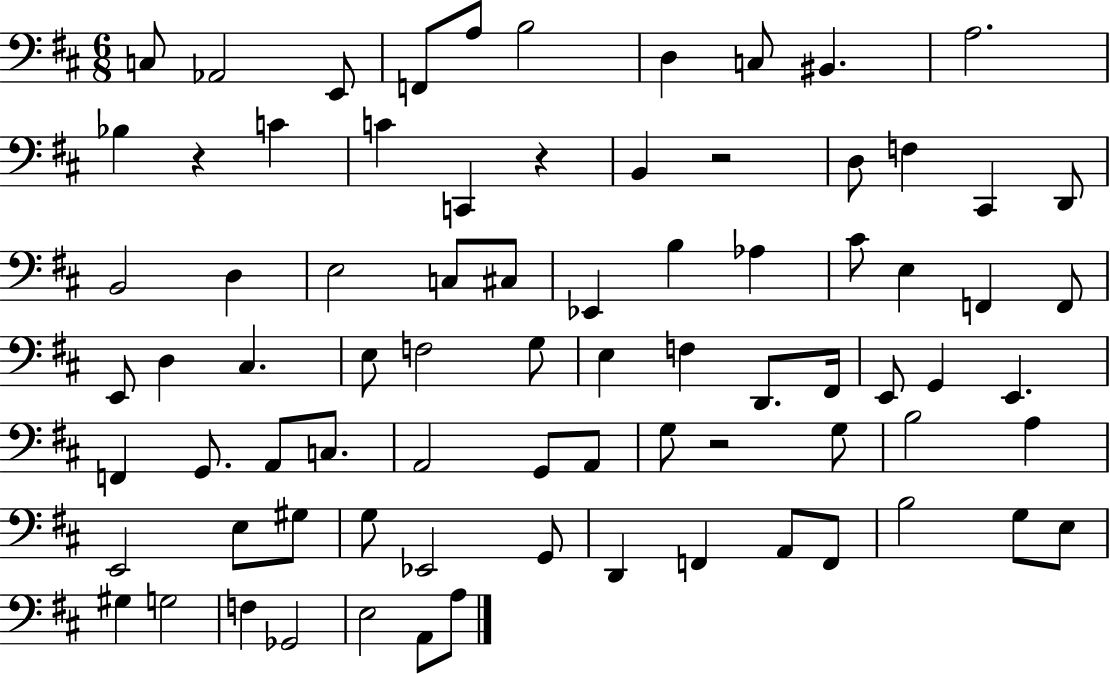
{
  \clef bass
  \numericTimeSignature
  \time 6/8
  \key d \major
  c8 aes,2 e,8 | f,8 a8 b2 | d4 c8 bis,4. | a2. | \break bes4 r4 c'4 | c'4 c,4 r4 | b,4 r2 | d8 f4 cis,4 d,8 | \break b,2 d4 | e2 c8 cis8 | ees,4 b4 aes4 | cis'8 e4 f,4 f,8 | \break e,8 d4 cis4. | e8 f2 g8 | e4 f4 d,8. fis,16 | e,8 g,4 e,4. | \break f,4 g,8. a,8 c8. | a,2 g,8 a,8 | g8 r2 g8 | b2 a4 | \break e,2 e8 gis8 | g8 ees,2 g,8 | d,4 f,4 a,8 f,8 | b2 g8 e8 | \break gis4 g2 | f4 ges,2 | e2 a,8 a8 | \bar "|."
}